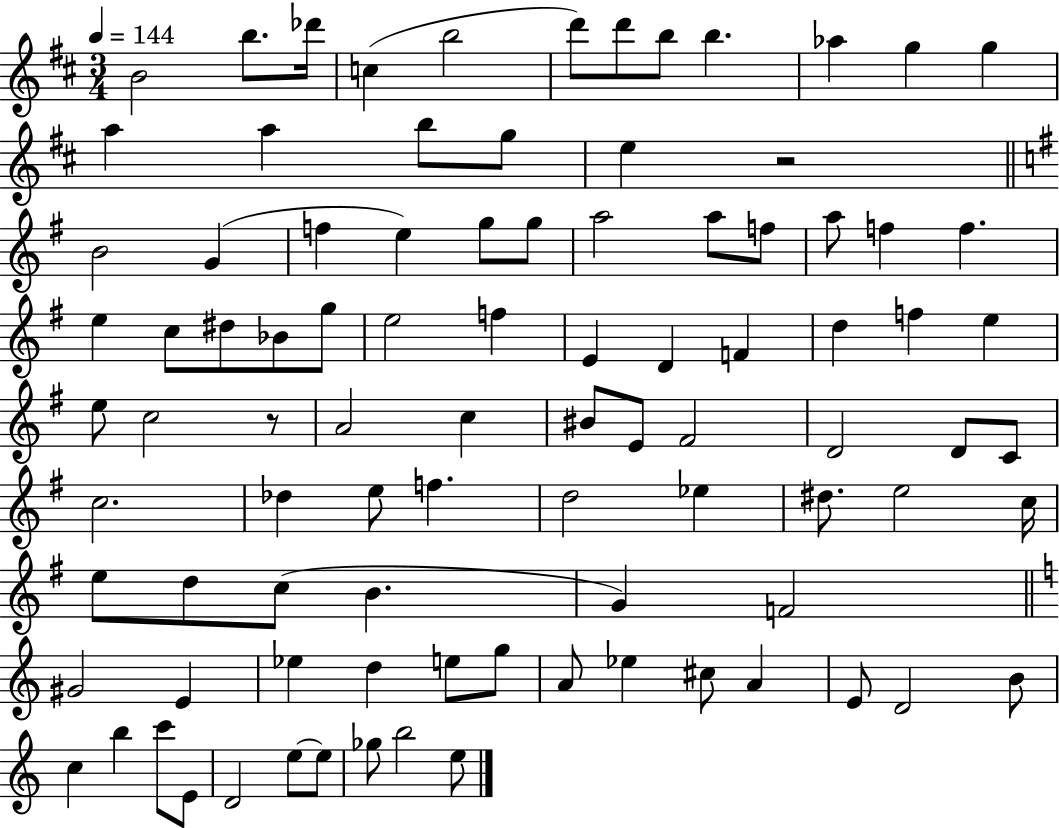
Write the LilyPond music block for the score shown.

{
  \clef treble
  \numericTimeSignature
  \time 3/4
  \key d \major
  \tempo 4 = 144
  b'2 b''8. des'''16 | c''4( b''2 | d'''8) d'''8 b''8 b''4. | aes''4 g''4 g''4 | \break a''4 a''4 b''8 g''8 | e''4 r2 | \bar "||" \break \key g \major b'2 g'4( | f''4 e''4) g''8 g''8 | a''2 a''8 f''8 | a''8 f''4 f''4. | \break e''4 c''8 dis''8 bes'8 g''8 | e''2 f''4 | e'4 d'4 f'4 | d''4 f''4 e''4 | \break e''8 c''2 r8 | a'2 c''4 | bis'8 e'8 fis'2 | d'2 d'8 c'8 | \break c''2. | des''4 e''8 f''4. | d''2 ees''4 | dis''8. e''2 c''16 | \break e''8 d''8 c''8( b'4. | g'4) f'2 | \bar "||" \break \key c \major gis'2 e'4 | ees''4 d''4 e''8 g''8 | a'8 ees''4 cis''8 a'4 | e'8 d'2 b'8 | \break c''4 b''4 c'''8 e'8 | d'2 e''8~ e''8 | ges''8 b''2 e''8 | \bar "|."
}